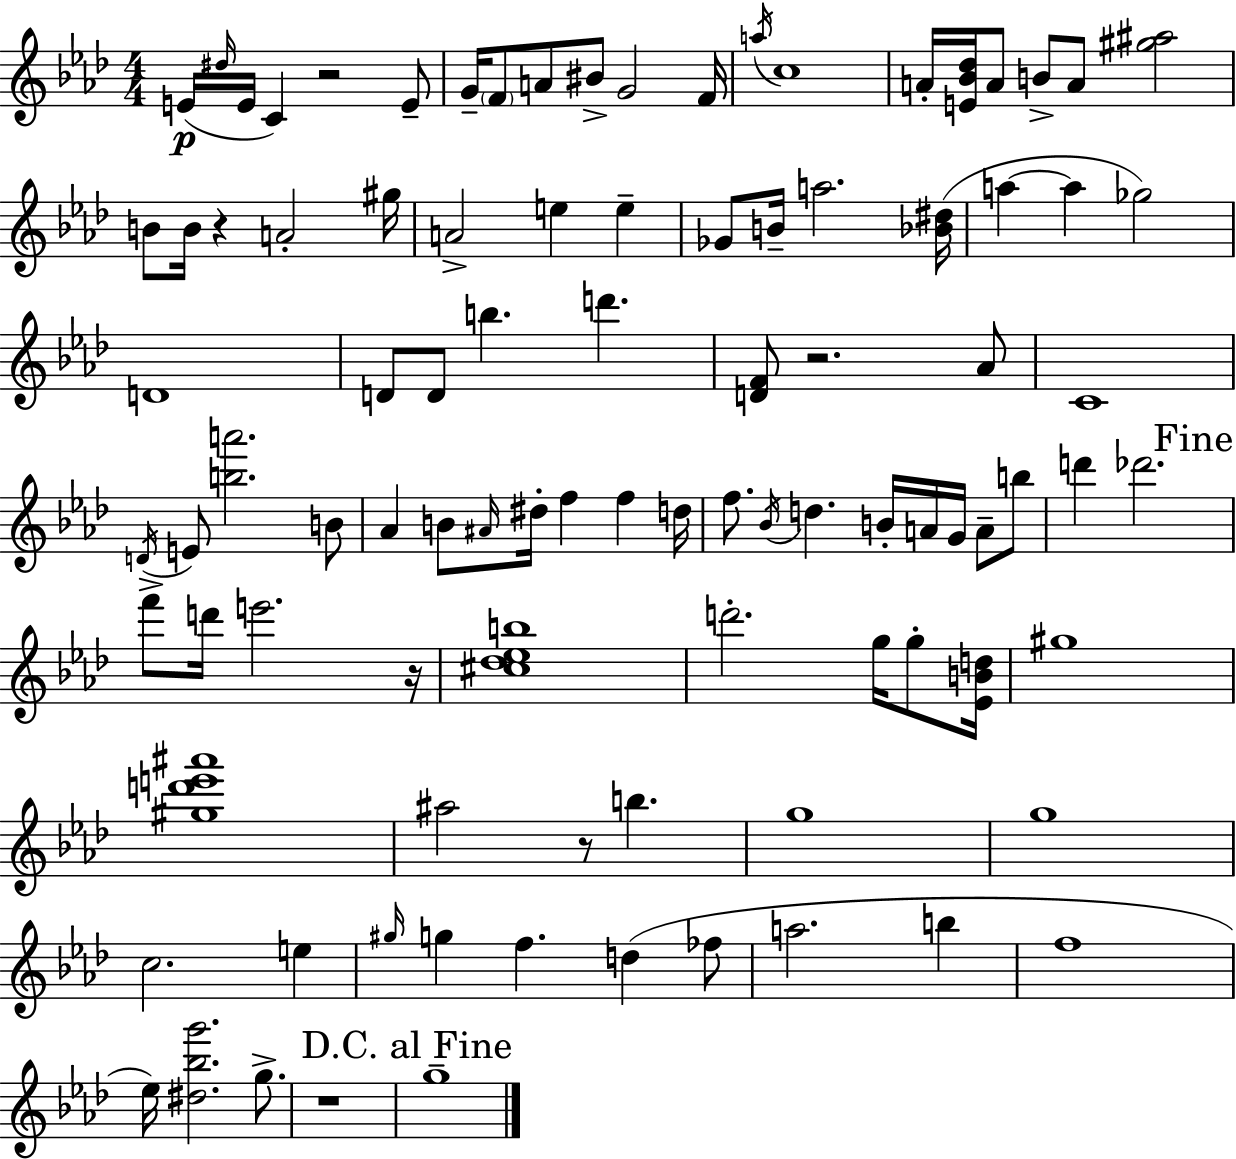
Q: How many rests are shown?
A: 6